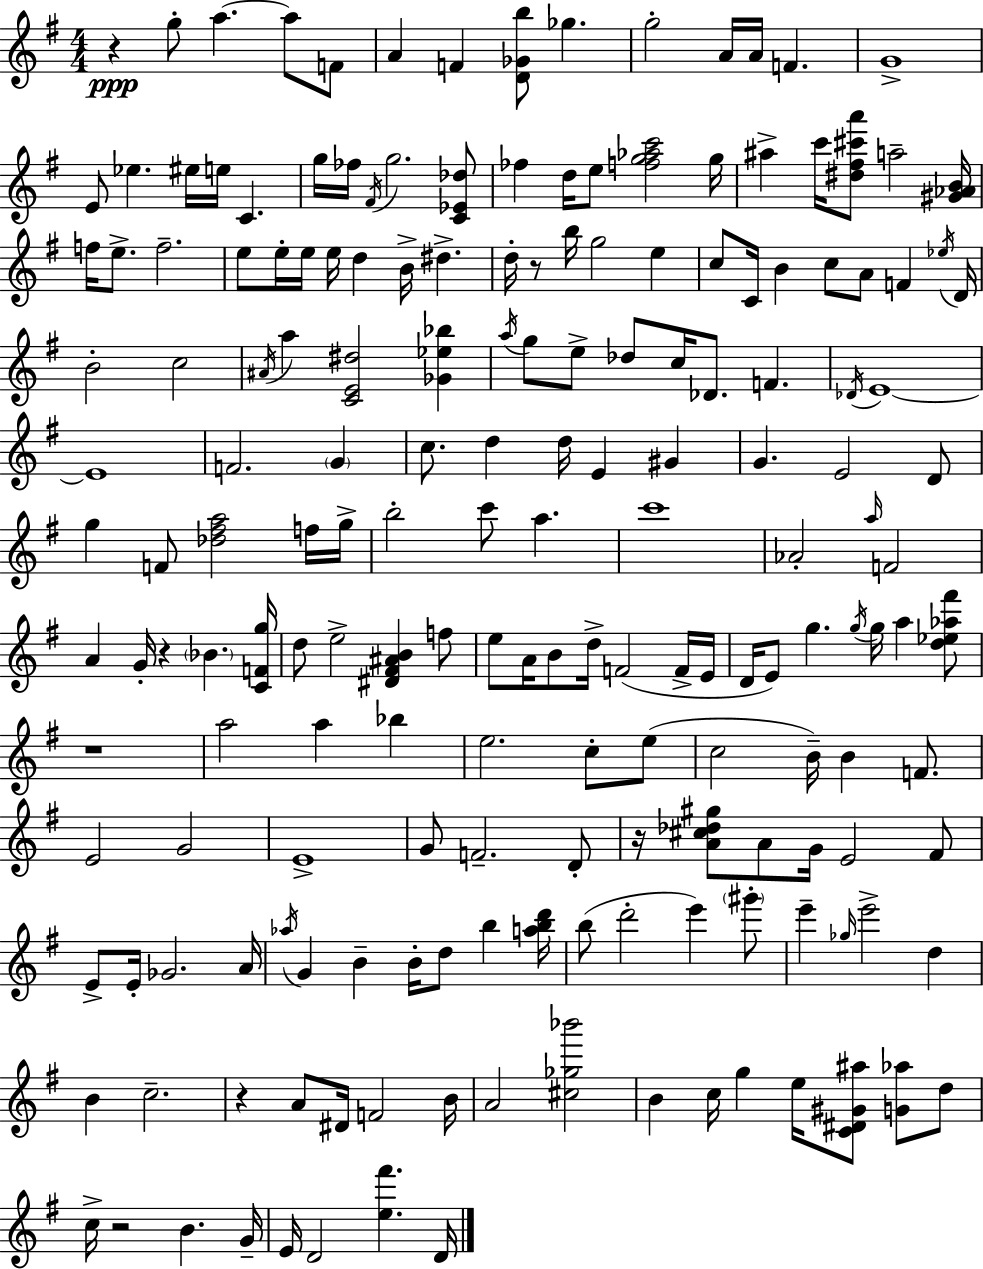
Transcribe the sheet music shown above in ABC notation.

X:1
T:
M:4/4
L:1/8
K:G
!ppp!z2 .g a3- a =F | A2 =F2 [D_Gb] _g3 | .g4 A/2 A/2 =F3 | !accent!G8 |
E _e3 ^e/2 =e/2 C3 | g/2 _f/2 {/^F/2} g6 [C_E_d] | _f2 d/2 e [=fg_ac']4 g/2 | !accent!^a2 c'/2 [^df^c'=a'] !tenuto!=a4 [^G_AB]/2 |
=f/2 !accent!e3/2 !tenuto!=f6 | e .e/2 e/2 e/2 d2 !accent!B/2 !accent!^d3 | .d/2 z b/2 g4 e2 | c C/2 B2 c A =F2 {/_e/2} D/2 |
.B4 c4 | {/^A/2} =a2 [CE^d]4 [_G_e_b]2 | {/a/2} g !accent!e _d c/2 _D3/2 =F3 | {/_D/2} E8- |
E8 | =F6 G2 | c3/2 d2 d/2 E2 ^G2 | G3 E4 D |
g2 =F [_d^fa]4 =f/2 !accent!g/2 | .b4 c' a3 | c'8 | ._A4 {=a/2} =F4 |
A2 .G/2 z2 _B3 [C=Fg]/2 | d !accent!e4 [^DF^AB]2 =f | e A/2 B !accent!d/2 (=F4 !accent!=F/2 E/2 | D/2 E) g3 {/g/2} g/2 a2 [d_e_af'] |
z8 | a4 a2 _b2 | e6 .c (e | c4 !tenuto!B/2) B2 =F3/2 |
E4 G4 | !accent!E8 | G !tenuto!=F6 .D | z/2 [A^c_d^g] A =G/2 E4 F |
!accent!E .E/2 _G6 A/2 | {/_a/2} G2 !tenuto!B2 .B/2 d b2 [=abd']/2 | (b .d'4 e'2) .^g' | !tenuto!e'2 {_g/2} !accent!e'4 d2 |
B2 !tenuto!c6 | z2 A ^D/2 =F4 B/2 | A4 [^c_g_b']4 | B2 c/2 g2 e/2 [C^D^G^a] [=G_a] =d |
!accent!c/2 z4 B3 !tenuto!G/2 | E/2 D4 [ef']3 D/2 |]